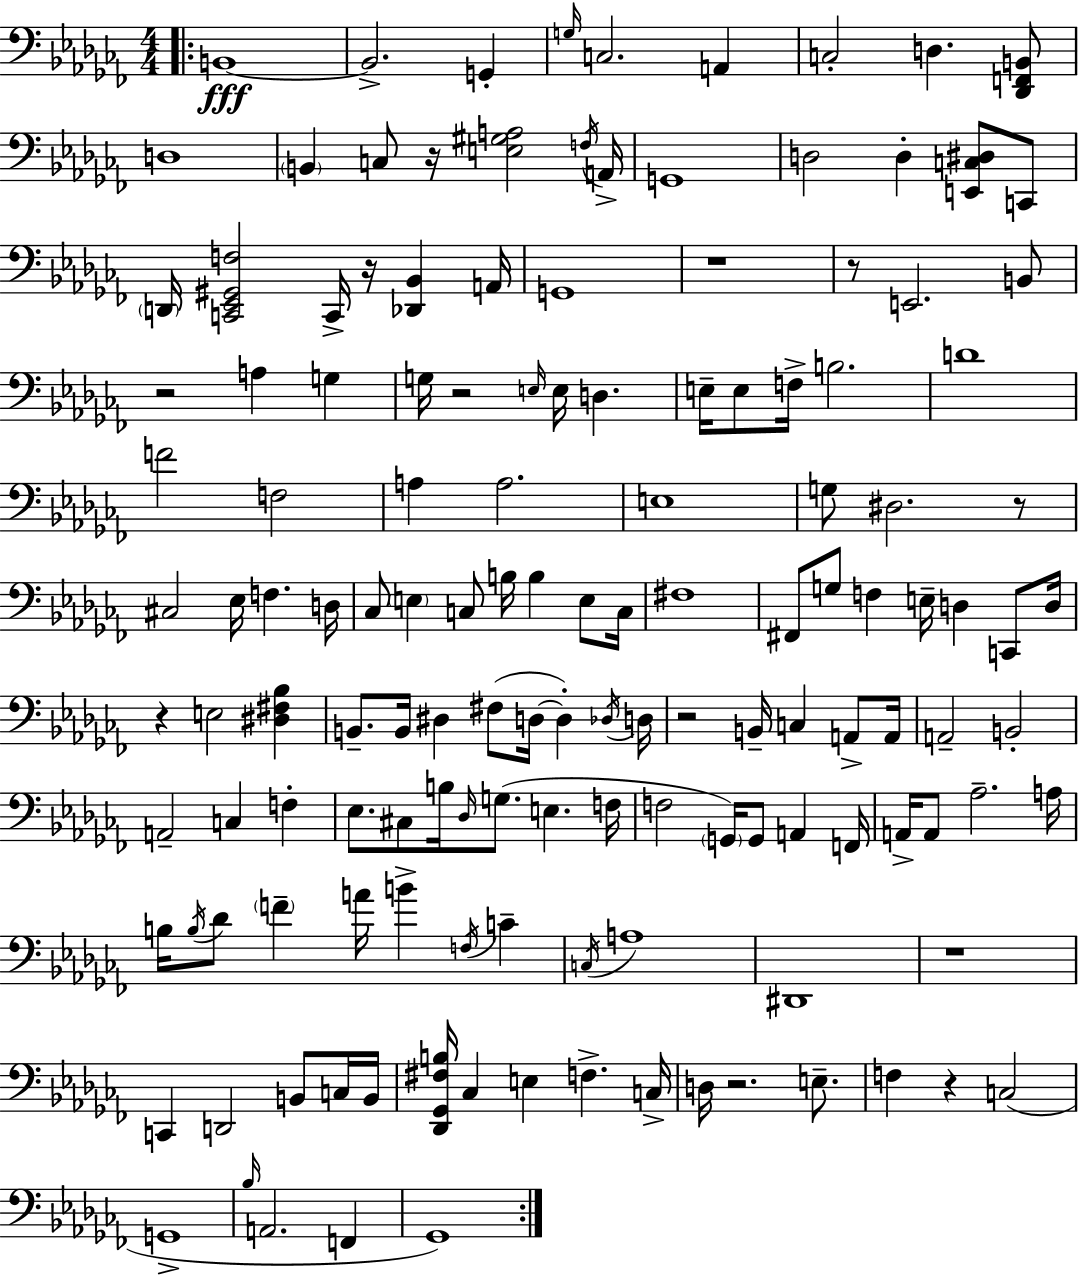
{
  \clef bass
  \numericTimeSignature
  \time 4/4
  \key aes \minor
  \repeat volta 2 { \bar ".|:" b,1~\fff | b,2.-> g,4-. | \grace { g16 } c2. a,4 | c2-. d4. <des, f, b,>8 | \break d1 | \parenthesize b,4 c8 r16 <e gis a>2 \acciaccatura { f16 } a,16-> | g,1 | d2 d4-. <e, c dis>8 c,8 | \break \parenthesize d,16 <c, ees, gis, f>2 c,16-> r16 <des, bes,>4 a,16 | g,1 | r1 | r8 e,2. b,8 | \break r2 a4 g4 | g16 r2 \grace { e16 } e16 d4. | e16-- e8 f16-> b2. | d'1 | \break f'2 f2 | a4 a2. | e1 | g8 dis2. r8 | \break cis2 ees16 f4. d16 | ces8 \parenthesize e4 c8 b16 b4 e8 c16 | fis1 | fis,8 g8 f4 e16-- d4 c,8 d16 | \break r4 e2 <dis fis bes>4 | b,8.-- b,16 dis4 fis8( d16~ d4-.) \acciaccatura { des16 } d16 | r2 b,16-- c4 a,8-> a,16 | a,2-- b,2-. | \break a,2-- c4 f4-. | ees8. cis8 b16 \grace { des16 } g8.( e4. f16 | f2 \parenthesize g,16) g,8 a,4 f,16 | a,16-> a,8 aes2.-- a16 | \break b16 \acciaccatura { b16 } des'8 \parenthesize f'4-- a'16 b'4-> \acciaccatura { f16 } c'4-- | \acciaccatura { c16 } a1 | dis,1 | r1 | \break c,4 d,2 b,8 c16 b,16 | <des, ges, fis b>16 ces4 e4 f4.-> c16-> | d16 r2. e8.-- | f4 r4 c2( | \break g,1-> | \grace { bes16 } a,2. f,4 | ges,1) | }
}